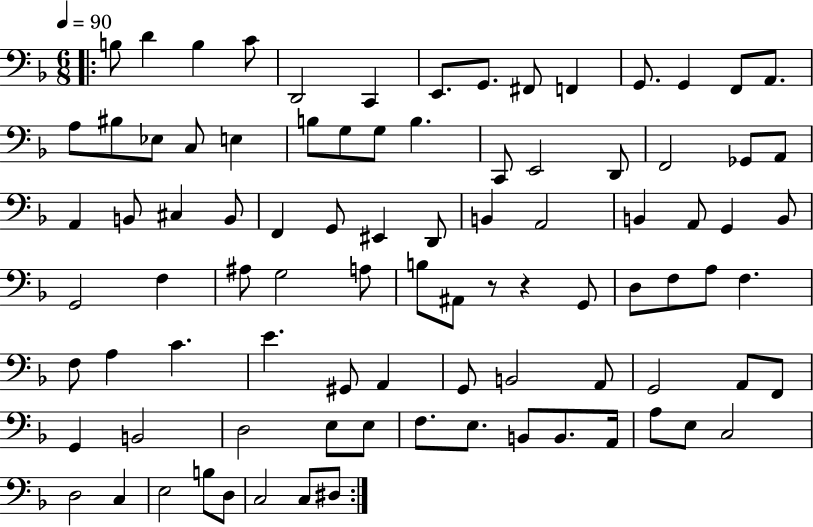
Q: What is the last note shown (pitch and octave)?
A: D#3